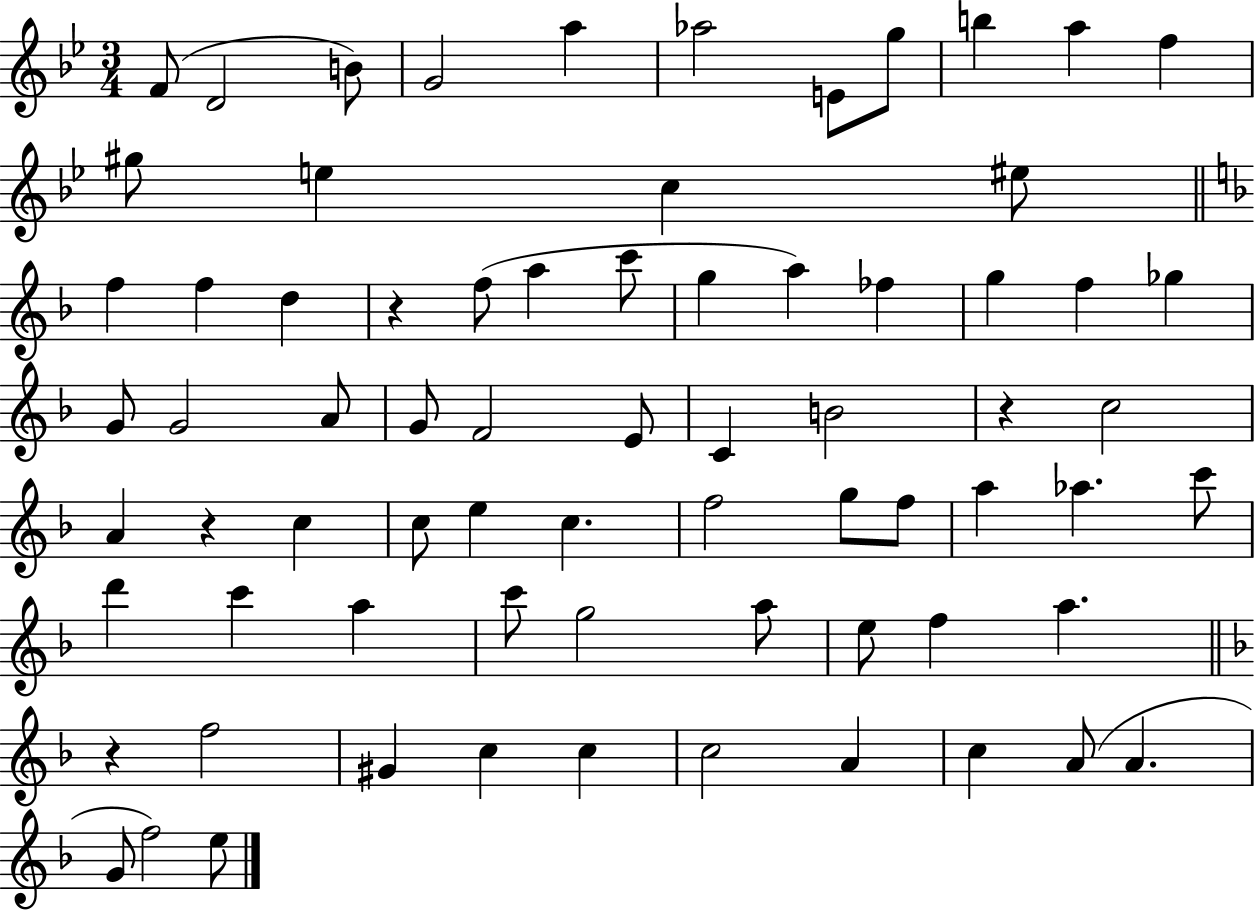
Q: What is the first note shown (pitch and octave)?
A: F4